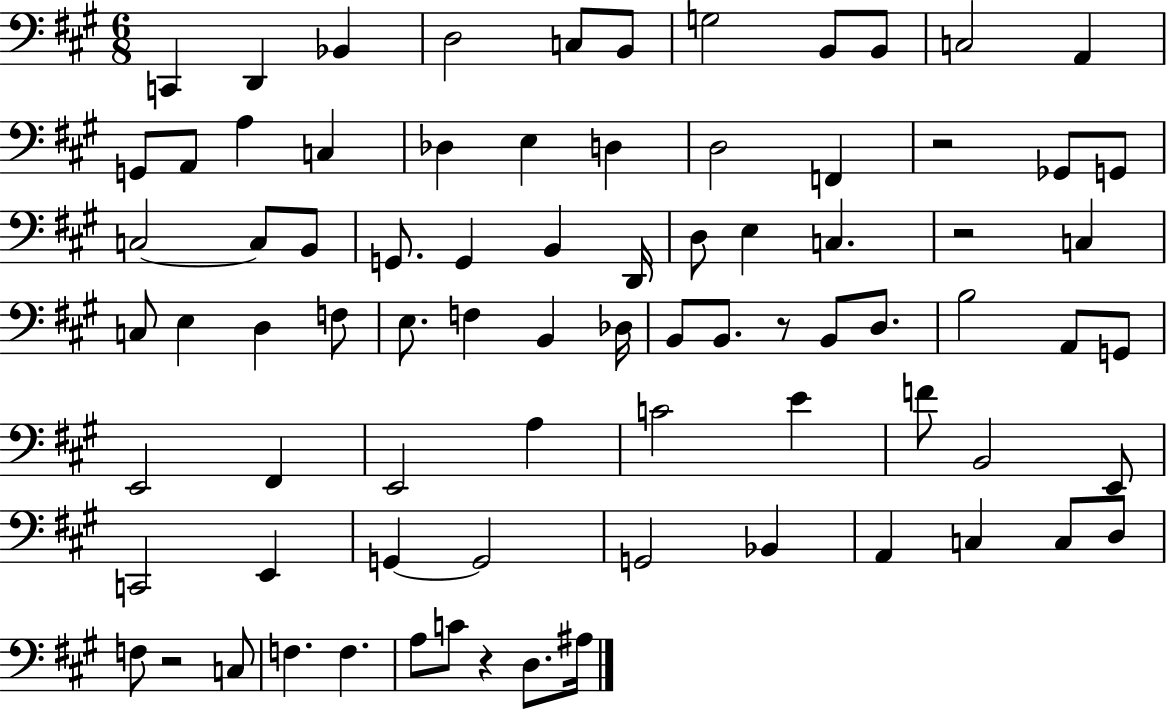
C2/q D2/q Bb2/q D3/h C3/e B2/e G3/h B2/e B2/e C3/h A2/q G2/e A2/e A3/q C3/q Db3/q E3/q D3/q D3/h F2/q R/h Gb2/e G2/e C3/h C3/e B2/e G2/e. G2/q B2/q D2/s D3/e E3/q C3/q. R/h C3/q C3/e E3/q D3/q F3/e E3/e. F3/q B2/q Db3/s B2/e B2/e. R/e B2/e D3/e. B3/h A2/e G2/e E2/h F#2/q E2/h A3/q C4/h E4/q F4/e B2/h E2/e C2/h E2/q G2/q G2/h G2/h Bb2/q A2/q C3/q C3/e D3/e F3/e R/h C3/e F3/q. F3/q. A3/e C4/e R/q D3/e. A#3/s